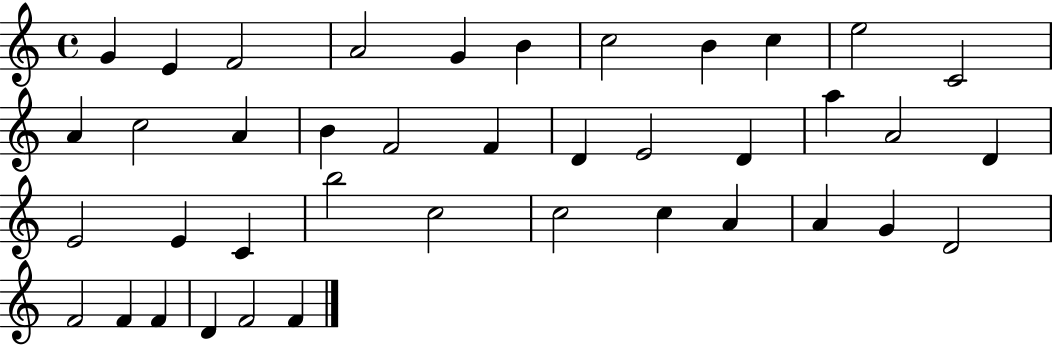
X:1
T:
M:C
L:1/8
K:C
G2 E2 F4 | A4 G2 B2 | c4 B2 c2 | e4 C4 |
A2 c4 A2 | B2 F4 F2 | D2 E4 D2 | a2 A4 D2 |
E4 E2 C2 | b4 c4 | c4 c2 A2 | A2 G2 D4 |
F4 F2 F2 | D2 F4 F2 |]